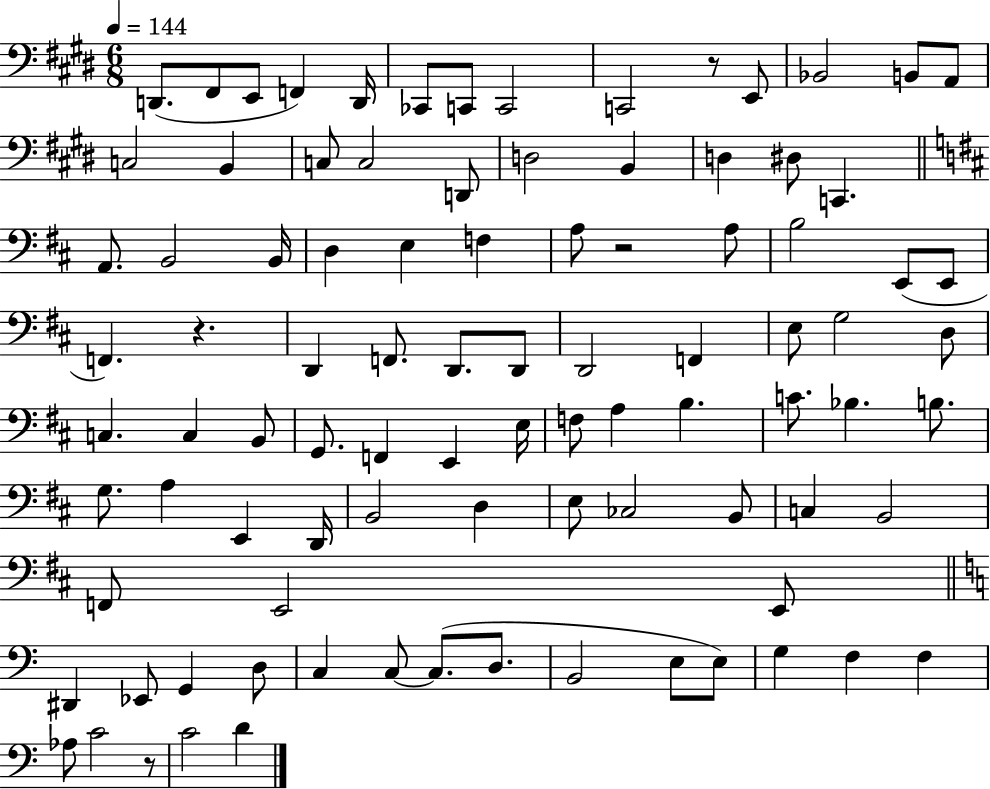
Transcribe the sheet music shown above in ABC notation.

X:1
T:
M:6/8
L:1/8
Q:1/4=144
K:E clef=bass
(=D,,3/2 F,, E,, =F,,2) =D,,/2 | _C,, =C,, =C,,4 | =C,,4 z E,, | _B,,4 =B,, A,, |
=C,4 B,,2 | =C, =C,4 =D,, | =D,4 B,,2 | =D,2 ^D, =C,,3 ||
K:Bm clef=bass
A,,3/2 B,,4 B,,/2 | D,2 E,2 =F,2 | A, z4 A, | B,4 (E,, E,, |
=F,,3) z3 | D,,2 =F,,3/2 D,,3/2 D,, | D,,4 =F,,2 | E, G,4 D, |
=C,3 =C,2 B,, | G,,3/2 =F,,2 E,,2 E,/2 | =F, A,2 B,3 | =C3/2 _B,3 =B,3/2 |
G,3/2 A,2 E,,2 D,,/2 | B,,4 D,2 | E, _C,4 B,, | =C,2 B,,4 |
=F,, E,,4 E,, ||
K:C clef=bass
^D,,2 _E,, G,,2 =D, | C,2 C,- (C,3/2 D,3/2 | B,,4 E, E,) | G,2 F,2 F,2 |
_A, C4 z | C4 D2 |]